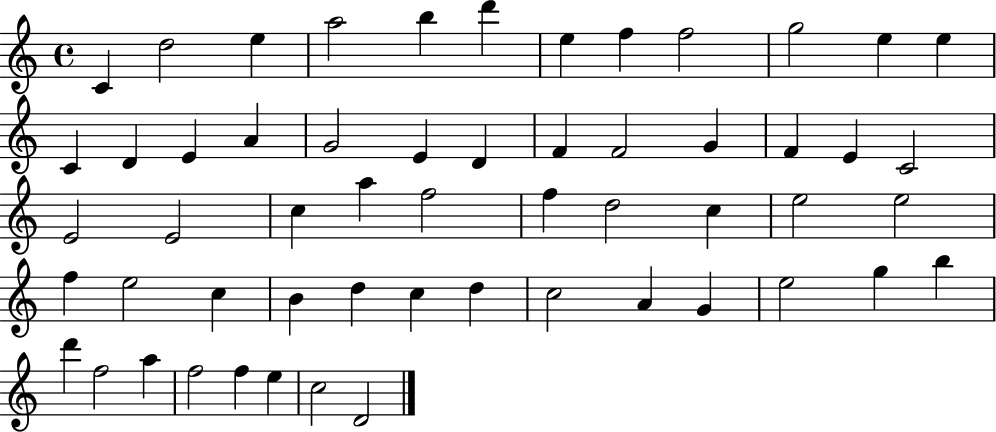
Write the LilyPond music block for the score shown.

{
  \clef treble
  \time 4/4
  \defaultTimeSignature
  \key c \major
  c'4 d''2 e''4 | a''2 b''4 d'''4 | e''4 f''4 f''2 | g''2 e''4 e''4 | \break c'4 d'4 e'4 a'4 | g'2 e'4 d'4 | f'4 f'2 g'4 | f'4 e'4 c'2 | \break e'2 e'2 | c''4 a''4 f''2 | f''4 d''2 c''4 | e''2 e''2 | \break f''4 e''2 c''4 | b'4 d''4 c''4 d''4 | c''2 a'4 g'4 | e''2 g''4 b''4 | \break d'''4 f''2 a''4 | f''2 f''4 e''4 | c''2 d'2 | \bar "|."
}